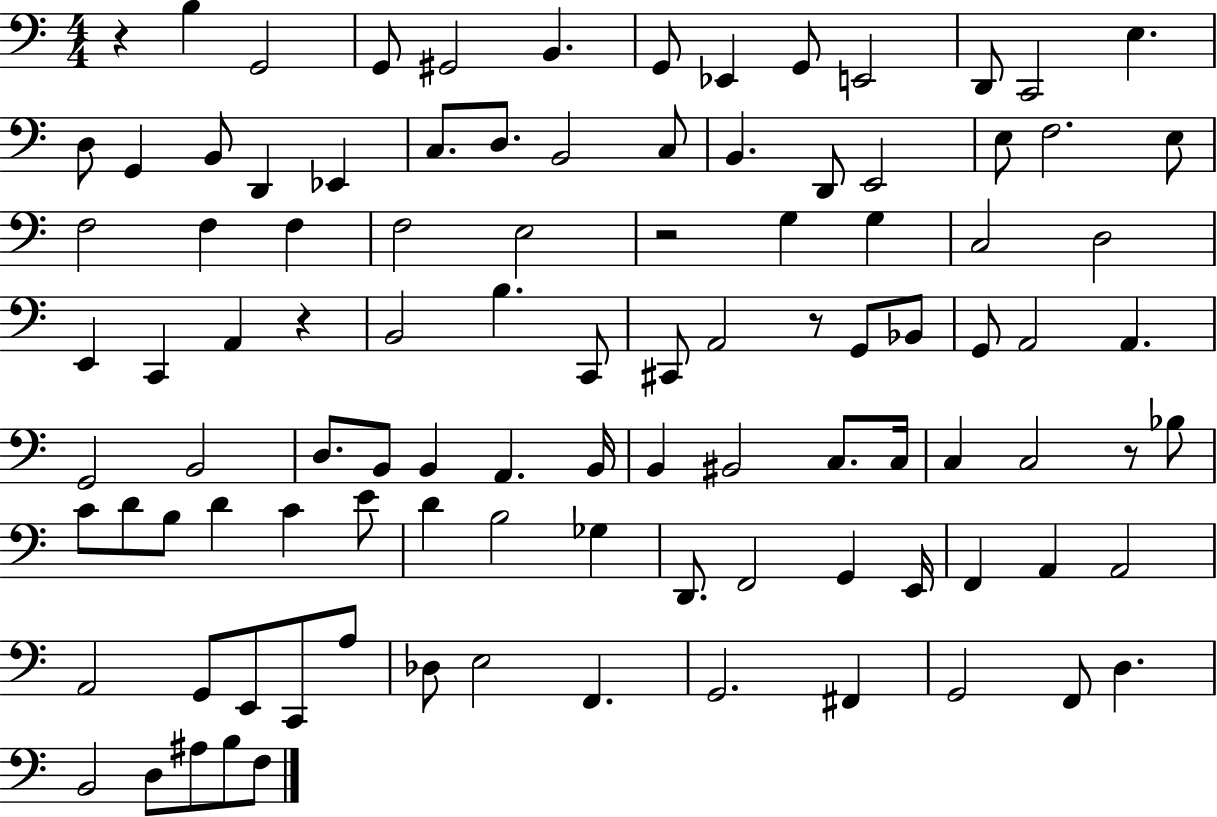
R/q B3/q G2/h G2/e G#2/h B2/q. G2/e Eb2/q G2/e E2/h D2/e C2/h E3/q. D3/e G2/q B2/e D2/q Eb2/q C3/e. D3/e. B2/h C3/e B2/q. D2/e E2/h E3/e F3/h. E3/e F3/h F3/q F3/q F3/h E3/h R/h G3/q G3/q C3/h D3/h E2/q C2/q A2/q R/q B2/h B3/q. C2/e C#2/e A2/h R/e G2/e Bb2/e G2/e A2/h A2/q. G2/h B2/h D3/e. B2/e B2/q A2/q. B2/s B2/q B#2/h C3/e. C3/s C3/q C3/h R/e Bb3/e C4/e D4/e B3/e D4/q C4/q E4/e D4/q B3/h Gb3/q D2/e. F2/h G2/q E2/s F2/q A2/q A2/h A2/h G2/e E2/e C2/e A3/e Db3/e E3/h F2/q. G2/h. F#2/q G2/h F2/e D3/q. B2/h D3/e A#3/e B3/e F3/e